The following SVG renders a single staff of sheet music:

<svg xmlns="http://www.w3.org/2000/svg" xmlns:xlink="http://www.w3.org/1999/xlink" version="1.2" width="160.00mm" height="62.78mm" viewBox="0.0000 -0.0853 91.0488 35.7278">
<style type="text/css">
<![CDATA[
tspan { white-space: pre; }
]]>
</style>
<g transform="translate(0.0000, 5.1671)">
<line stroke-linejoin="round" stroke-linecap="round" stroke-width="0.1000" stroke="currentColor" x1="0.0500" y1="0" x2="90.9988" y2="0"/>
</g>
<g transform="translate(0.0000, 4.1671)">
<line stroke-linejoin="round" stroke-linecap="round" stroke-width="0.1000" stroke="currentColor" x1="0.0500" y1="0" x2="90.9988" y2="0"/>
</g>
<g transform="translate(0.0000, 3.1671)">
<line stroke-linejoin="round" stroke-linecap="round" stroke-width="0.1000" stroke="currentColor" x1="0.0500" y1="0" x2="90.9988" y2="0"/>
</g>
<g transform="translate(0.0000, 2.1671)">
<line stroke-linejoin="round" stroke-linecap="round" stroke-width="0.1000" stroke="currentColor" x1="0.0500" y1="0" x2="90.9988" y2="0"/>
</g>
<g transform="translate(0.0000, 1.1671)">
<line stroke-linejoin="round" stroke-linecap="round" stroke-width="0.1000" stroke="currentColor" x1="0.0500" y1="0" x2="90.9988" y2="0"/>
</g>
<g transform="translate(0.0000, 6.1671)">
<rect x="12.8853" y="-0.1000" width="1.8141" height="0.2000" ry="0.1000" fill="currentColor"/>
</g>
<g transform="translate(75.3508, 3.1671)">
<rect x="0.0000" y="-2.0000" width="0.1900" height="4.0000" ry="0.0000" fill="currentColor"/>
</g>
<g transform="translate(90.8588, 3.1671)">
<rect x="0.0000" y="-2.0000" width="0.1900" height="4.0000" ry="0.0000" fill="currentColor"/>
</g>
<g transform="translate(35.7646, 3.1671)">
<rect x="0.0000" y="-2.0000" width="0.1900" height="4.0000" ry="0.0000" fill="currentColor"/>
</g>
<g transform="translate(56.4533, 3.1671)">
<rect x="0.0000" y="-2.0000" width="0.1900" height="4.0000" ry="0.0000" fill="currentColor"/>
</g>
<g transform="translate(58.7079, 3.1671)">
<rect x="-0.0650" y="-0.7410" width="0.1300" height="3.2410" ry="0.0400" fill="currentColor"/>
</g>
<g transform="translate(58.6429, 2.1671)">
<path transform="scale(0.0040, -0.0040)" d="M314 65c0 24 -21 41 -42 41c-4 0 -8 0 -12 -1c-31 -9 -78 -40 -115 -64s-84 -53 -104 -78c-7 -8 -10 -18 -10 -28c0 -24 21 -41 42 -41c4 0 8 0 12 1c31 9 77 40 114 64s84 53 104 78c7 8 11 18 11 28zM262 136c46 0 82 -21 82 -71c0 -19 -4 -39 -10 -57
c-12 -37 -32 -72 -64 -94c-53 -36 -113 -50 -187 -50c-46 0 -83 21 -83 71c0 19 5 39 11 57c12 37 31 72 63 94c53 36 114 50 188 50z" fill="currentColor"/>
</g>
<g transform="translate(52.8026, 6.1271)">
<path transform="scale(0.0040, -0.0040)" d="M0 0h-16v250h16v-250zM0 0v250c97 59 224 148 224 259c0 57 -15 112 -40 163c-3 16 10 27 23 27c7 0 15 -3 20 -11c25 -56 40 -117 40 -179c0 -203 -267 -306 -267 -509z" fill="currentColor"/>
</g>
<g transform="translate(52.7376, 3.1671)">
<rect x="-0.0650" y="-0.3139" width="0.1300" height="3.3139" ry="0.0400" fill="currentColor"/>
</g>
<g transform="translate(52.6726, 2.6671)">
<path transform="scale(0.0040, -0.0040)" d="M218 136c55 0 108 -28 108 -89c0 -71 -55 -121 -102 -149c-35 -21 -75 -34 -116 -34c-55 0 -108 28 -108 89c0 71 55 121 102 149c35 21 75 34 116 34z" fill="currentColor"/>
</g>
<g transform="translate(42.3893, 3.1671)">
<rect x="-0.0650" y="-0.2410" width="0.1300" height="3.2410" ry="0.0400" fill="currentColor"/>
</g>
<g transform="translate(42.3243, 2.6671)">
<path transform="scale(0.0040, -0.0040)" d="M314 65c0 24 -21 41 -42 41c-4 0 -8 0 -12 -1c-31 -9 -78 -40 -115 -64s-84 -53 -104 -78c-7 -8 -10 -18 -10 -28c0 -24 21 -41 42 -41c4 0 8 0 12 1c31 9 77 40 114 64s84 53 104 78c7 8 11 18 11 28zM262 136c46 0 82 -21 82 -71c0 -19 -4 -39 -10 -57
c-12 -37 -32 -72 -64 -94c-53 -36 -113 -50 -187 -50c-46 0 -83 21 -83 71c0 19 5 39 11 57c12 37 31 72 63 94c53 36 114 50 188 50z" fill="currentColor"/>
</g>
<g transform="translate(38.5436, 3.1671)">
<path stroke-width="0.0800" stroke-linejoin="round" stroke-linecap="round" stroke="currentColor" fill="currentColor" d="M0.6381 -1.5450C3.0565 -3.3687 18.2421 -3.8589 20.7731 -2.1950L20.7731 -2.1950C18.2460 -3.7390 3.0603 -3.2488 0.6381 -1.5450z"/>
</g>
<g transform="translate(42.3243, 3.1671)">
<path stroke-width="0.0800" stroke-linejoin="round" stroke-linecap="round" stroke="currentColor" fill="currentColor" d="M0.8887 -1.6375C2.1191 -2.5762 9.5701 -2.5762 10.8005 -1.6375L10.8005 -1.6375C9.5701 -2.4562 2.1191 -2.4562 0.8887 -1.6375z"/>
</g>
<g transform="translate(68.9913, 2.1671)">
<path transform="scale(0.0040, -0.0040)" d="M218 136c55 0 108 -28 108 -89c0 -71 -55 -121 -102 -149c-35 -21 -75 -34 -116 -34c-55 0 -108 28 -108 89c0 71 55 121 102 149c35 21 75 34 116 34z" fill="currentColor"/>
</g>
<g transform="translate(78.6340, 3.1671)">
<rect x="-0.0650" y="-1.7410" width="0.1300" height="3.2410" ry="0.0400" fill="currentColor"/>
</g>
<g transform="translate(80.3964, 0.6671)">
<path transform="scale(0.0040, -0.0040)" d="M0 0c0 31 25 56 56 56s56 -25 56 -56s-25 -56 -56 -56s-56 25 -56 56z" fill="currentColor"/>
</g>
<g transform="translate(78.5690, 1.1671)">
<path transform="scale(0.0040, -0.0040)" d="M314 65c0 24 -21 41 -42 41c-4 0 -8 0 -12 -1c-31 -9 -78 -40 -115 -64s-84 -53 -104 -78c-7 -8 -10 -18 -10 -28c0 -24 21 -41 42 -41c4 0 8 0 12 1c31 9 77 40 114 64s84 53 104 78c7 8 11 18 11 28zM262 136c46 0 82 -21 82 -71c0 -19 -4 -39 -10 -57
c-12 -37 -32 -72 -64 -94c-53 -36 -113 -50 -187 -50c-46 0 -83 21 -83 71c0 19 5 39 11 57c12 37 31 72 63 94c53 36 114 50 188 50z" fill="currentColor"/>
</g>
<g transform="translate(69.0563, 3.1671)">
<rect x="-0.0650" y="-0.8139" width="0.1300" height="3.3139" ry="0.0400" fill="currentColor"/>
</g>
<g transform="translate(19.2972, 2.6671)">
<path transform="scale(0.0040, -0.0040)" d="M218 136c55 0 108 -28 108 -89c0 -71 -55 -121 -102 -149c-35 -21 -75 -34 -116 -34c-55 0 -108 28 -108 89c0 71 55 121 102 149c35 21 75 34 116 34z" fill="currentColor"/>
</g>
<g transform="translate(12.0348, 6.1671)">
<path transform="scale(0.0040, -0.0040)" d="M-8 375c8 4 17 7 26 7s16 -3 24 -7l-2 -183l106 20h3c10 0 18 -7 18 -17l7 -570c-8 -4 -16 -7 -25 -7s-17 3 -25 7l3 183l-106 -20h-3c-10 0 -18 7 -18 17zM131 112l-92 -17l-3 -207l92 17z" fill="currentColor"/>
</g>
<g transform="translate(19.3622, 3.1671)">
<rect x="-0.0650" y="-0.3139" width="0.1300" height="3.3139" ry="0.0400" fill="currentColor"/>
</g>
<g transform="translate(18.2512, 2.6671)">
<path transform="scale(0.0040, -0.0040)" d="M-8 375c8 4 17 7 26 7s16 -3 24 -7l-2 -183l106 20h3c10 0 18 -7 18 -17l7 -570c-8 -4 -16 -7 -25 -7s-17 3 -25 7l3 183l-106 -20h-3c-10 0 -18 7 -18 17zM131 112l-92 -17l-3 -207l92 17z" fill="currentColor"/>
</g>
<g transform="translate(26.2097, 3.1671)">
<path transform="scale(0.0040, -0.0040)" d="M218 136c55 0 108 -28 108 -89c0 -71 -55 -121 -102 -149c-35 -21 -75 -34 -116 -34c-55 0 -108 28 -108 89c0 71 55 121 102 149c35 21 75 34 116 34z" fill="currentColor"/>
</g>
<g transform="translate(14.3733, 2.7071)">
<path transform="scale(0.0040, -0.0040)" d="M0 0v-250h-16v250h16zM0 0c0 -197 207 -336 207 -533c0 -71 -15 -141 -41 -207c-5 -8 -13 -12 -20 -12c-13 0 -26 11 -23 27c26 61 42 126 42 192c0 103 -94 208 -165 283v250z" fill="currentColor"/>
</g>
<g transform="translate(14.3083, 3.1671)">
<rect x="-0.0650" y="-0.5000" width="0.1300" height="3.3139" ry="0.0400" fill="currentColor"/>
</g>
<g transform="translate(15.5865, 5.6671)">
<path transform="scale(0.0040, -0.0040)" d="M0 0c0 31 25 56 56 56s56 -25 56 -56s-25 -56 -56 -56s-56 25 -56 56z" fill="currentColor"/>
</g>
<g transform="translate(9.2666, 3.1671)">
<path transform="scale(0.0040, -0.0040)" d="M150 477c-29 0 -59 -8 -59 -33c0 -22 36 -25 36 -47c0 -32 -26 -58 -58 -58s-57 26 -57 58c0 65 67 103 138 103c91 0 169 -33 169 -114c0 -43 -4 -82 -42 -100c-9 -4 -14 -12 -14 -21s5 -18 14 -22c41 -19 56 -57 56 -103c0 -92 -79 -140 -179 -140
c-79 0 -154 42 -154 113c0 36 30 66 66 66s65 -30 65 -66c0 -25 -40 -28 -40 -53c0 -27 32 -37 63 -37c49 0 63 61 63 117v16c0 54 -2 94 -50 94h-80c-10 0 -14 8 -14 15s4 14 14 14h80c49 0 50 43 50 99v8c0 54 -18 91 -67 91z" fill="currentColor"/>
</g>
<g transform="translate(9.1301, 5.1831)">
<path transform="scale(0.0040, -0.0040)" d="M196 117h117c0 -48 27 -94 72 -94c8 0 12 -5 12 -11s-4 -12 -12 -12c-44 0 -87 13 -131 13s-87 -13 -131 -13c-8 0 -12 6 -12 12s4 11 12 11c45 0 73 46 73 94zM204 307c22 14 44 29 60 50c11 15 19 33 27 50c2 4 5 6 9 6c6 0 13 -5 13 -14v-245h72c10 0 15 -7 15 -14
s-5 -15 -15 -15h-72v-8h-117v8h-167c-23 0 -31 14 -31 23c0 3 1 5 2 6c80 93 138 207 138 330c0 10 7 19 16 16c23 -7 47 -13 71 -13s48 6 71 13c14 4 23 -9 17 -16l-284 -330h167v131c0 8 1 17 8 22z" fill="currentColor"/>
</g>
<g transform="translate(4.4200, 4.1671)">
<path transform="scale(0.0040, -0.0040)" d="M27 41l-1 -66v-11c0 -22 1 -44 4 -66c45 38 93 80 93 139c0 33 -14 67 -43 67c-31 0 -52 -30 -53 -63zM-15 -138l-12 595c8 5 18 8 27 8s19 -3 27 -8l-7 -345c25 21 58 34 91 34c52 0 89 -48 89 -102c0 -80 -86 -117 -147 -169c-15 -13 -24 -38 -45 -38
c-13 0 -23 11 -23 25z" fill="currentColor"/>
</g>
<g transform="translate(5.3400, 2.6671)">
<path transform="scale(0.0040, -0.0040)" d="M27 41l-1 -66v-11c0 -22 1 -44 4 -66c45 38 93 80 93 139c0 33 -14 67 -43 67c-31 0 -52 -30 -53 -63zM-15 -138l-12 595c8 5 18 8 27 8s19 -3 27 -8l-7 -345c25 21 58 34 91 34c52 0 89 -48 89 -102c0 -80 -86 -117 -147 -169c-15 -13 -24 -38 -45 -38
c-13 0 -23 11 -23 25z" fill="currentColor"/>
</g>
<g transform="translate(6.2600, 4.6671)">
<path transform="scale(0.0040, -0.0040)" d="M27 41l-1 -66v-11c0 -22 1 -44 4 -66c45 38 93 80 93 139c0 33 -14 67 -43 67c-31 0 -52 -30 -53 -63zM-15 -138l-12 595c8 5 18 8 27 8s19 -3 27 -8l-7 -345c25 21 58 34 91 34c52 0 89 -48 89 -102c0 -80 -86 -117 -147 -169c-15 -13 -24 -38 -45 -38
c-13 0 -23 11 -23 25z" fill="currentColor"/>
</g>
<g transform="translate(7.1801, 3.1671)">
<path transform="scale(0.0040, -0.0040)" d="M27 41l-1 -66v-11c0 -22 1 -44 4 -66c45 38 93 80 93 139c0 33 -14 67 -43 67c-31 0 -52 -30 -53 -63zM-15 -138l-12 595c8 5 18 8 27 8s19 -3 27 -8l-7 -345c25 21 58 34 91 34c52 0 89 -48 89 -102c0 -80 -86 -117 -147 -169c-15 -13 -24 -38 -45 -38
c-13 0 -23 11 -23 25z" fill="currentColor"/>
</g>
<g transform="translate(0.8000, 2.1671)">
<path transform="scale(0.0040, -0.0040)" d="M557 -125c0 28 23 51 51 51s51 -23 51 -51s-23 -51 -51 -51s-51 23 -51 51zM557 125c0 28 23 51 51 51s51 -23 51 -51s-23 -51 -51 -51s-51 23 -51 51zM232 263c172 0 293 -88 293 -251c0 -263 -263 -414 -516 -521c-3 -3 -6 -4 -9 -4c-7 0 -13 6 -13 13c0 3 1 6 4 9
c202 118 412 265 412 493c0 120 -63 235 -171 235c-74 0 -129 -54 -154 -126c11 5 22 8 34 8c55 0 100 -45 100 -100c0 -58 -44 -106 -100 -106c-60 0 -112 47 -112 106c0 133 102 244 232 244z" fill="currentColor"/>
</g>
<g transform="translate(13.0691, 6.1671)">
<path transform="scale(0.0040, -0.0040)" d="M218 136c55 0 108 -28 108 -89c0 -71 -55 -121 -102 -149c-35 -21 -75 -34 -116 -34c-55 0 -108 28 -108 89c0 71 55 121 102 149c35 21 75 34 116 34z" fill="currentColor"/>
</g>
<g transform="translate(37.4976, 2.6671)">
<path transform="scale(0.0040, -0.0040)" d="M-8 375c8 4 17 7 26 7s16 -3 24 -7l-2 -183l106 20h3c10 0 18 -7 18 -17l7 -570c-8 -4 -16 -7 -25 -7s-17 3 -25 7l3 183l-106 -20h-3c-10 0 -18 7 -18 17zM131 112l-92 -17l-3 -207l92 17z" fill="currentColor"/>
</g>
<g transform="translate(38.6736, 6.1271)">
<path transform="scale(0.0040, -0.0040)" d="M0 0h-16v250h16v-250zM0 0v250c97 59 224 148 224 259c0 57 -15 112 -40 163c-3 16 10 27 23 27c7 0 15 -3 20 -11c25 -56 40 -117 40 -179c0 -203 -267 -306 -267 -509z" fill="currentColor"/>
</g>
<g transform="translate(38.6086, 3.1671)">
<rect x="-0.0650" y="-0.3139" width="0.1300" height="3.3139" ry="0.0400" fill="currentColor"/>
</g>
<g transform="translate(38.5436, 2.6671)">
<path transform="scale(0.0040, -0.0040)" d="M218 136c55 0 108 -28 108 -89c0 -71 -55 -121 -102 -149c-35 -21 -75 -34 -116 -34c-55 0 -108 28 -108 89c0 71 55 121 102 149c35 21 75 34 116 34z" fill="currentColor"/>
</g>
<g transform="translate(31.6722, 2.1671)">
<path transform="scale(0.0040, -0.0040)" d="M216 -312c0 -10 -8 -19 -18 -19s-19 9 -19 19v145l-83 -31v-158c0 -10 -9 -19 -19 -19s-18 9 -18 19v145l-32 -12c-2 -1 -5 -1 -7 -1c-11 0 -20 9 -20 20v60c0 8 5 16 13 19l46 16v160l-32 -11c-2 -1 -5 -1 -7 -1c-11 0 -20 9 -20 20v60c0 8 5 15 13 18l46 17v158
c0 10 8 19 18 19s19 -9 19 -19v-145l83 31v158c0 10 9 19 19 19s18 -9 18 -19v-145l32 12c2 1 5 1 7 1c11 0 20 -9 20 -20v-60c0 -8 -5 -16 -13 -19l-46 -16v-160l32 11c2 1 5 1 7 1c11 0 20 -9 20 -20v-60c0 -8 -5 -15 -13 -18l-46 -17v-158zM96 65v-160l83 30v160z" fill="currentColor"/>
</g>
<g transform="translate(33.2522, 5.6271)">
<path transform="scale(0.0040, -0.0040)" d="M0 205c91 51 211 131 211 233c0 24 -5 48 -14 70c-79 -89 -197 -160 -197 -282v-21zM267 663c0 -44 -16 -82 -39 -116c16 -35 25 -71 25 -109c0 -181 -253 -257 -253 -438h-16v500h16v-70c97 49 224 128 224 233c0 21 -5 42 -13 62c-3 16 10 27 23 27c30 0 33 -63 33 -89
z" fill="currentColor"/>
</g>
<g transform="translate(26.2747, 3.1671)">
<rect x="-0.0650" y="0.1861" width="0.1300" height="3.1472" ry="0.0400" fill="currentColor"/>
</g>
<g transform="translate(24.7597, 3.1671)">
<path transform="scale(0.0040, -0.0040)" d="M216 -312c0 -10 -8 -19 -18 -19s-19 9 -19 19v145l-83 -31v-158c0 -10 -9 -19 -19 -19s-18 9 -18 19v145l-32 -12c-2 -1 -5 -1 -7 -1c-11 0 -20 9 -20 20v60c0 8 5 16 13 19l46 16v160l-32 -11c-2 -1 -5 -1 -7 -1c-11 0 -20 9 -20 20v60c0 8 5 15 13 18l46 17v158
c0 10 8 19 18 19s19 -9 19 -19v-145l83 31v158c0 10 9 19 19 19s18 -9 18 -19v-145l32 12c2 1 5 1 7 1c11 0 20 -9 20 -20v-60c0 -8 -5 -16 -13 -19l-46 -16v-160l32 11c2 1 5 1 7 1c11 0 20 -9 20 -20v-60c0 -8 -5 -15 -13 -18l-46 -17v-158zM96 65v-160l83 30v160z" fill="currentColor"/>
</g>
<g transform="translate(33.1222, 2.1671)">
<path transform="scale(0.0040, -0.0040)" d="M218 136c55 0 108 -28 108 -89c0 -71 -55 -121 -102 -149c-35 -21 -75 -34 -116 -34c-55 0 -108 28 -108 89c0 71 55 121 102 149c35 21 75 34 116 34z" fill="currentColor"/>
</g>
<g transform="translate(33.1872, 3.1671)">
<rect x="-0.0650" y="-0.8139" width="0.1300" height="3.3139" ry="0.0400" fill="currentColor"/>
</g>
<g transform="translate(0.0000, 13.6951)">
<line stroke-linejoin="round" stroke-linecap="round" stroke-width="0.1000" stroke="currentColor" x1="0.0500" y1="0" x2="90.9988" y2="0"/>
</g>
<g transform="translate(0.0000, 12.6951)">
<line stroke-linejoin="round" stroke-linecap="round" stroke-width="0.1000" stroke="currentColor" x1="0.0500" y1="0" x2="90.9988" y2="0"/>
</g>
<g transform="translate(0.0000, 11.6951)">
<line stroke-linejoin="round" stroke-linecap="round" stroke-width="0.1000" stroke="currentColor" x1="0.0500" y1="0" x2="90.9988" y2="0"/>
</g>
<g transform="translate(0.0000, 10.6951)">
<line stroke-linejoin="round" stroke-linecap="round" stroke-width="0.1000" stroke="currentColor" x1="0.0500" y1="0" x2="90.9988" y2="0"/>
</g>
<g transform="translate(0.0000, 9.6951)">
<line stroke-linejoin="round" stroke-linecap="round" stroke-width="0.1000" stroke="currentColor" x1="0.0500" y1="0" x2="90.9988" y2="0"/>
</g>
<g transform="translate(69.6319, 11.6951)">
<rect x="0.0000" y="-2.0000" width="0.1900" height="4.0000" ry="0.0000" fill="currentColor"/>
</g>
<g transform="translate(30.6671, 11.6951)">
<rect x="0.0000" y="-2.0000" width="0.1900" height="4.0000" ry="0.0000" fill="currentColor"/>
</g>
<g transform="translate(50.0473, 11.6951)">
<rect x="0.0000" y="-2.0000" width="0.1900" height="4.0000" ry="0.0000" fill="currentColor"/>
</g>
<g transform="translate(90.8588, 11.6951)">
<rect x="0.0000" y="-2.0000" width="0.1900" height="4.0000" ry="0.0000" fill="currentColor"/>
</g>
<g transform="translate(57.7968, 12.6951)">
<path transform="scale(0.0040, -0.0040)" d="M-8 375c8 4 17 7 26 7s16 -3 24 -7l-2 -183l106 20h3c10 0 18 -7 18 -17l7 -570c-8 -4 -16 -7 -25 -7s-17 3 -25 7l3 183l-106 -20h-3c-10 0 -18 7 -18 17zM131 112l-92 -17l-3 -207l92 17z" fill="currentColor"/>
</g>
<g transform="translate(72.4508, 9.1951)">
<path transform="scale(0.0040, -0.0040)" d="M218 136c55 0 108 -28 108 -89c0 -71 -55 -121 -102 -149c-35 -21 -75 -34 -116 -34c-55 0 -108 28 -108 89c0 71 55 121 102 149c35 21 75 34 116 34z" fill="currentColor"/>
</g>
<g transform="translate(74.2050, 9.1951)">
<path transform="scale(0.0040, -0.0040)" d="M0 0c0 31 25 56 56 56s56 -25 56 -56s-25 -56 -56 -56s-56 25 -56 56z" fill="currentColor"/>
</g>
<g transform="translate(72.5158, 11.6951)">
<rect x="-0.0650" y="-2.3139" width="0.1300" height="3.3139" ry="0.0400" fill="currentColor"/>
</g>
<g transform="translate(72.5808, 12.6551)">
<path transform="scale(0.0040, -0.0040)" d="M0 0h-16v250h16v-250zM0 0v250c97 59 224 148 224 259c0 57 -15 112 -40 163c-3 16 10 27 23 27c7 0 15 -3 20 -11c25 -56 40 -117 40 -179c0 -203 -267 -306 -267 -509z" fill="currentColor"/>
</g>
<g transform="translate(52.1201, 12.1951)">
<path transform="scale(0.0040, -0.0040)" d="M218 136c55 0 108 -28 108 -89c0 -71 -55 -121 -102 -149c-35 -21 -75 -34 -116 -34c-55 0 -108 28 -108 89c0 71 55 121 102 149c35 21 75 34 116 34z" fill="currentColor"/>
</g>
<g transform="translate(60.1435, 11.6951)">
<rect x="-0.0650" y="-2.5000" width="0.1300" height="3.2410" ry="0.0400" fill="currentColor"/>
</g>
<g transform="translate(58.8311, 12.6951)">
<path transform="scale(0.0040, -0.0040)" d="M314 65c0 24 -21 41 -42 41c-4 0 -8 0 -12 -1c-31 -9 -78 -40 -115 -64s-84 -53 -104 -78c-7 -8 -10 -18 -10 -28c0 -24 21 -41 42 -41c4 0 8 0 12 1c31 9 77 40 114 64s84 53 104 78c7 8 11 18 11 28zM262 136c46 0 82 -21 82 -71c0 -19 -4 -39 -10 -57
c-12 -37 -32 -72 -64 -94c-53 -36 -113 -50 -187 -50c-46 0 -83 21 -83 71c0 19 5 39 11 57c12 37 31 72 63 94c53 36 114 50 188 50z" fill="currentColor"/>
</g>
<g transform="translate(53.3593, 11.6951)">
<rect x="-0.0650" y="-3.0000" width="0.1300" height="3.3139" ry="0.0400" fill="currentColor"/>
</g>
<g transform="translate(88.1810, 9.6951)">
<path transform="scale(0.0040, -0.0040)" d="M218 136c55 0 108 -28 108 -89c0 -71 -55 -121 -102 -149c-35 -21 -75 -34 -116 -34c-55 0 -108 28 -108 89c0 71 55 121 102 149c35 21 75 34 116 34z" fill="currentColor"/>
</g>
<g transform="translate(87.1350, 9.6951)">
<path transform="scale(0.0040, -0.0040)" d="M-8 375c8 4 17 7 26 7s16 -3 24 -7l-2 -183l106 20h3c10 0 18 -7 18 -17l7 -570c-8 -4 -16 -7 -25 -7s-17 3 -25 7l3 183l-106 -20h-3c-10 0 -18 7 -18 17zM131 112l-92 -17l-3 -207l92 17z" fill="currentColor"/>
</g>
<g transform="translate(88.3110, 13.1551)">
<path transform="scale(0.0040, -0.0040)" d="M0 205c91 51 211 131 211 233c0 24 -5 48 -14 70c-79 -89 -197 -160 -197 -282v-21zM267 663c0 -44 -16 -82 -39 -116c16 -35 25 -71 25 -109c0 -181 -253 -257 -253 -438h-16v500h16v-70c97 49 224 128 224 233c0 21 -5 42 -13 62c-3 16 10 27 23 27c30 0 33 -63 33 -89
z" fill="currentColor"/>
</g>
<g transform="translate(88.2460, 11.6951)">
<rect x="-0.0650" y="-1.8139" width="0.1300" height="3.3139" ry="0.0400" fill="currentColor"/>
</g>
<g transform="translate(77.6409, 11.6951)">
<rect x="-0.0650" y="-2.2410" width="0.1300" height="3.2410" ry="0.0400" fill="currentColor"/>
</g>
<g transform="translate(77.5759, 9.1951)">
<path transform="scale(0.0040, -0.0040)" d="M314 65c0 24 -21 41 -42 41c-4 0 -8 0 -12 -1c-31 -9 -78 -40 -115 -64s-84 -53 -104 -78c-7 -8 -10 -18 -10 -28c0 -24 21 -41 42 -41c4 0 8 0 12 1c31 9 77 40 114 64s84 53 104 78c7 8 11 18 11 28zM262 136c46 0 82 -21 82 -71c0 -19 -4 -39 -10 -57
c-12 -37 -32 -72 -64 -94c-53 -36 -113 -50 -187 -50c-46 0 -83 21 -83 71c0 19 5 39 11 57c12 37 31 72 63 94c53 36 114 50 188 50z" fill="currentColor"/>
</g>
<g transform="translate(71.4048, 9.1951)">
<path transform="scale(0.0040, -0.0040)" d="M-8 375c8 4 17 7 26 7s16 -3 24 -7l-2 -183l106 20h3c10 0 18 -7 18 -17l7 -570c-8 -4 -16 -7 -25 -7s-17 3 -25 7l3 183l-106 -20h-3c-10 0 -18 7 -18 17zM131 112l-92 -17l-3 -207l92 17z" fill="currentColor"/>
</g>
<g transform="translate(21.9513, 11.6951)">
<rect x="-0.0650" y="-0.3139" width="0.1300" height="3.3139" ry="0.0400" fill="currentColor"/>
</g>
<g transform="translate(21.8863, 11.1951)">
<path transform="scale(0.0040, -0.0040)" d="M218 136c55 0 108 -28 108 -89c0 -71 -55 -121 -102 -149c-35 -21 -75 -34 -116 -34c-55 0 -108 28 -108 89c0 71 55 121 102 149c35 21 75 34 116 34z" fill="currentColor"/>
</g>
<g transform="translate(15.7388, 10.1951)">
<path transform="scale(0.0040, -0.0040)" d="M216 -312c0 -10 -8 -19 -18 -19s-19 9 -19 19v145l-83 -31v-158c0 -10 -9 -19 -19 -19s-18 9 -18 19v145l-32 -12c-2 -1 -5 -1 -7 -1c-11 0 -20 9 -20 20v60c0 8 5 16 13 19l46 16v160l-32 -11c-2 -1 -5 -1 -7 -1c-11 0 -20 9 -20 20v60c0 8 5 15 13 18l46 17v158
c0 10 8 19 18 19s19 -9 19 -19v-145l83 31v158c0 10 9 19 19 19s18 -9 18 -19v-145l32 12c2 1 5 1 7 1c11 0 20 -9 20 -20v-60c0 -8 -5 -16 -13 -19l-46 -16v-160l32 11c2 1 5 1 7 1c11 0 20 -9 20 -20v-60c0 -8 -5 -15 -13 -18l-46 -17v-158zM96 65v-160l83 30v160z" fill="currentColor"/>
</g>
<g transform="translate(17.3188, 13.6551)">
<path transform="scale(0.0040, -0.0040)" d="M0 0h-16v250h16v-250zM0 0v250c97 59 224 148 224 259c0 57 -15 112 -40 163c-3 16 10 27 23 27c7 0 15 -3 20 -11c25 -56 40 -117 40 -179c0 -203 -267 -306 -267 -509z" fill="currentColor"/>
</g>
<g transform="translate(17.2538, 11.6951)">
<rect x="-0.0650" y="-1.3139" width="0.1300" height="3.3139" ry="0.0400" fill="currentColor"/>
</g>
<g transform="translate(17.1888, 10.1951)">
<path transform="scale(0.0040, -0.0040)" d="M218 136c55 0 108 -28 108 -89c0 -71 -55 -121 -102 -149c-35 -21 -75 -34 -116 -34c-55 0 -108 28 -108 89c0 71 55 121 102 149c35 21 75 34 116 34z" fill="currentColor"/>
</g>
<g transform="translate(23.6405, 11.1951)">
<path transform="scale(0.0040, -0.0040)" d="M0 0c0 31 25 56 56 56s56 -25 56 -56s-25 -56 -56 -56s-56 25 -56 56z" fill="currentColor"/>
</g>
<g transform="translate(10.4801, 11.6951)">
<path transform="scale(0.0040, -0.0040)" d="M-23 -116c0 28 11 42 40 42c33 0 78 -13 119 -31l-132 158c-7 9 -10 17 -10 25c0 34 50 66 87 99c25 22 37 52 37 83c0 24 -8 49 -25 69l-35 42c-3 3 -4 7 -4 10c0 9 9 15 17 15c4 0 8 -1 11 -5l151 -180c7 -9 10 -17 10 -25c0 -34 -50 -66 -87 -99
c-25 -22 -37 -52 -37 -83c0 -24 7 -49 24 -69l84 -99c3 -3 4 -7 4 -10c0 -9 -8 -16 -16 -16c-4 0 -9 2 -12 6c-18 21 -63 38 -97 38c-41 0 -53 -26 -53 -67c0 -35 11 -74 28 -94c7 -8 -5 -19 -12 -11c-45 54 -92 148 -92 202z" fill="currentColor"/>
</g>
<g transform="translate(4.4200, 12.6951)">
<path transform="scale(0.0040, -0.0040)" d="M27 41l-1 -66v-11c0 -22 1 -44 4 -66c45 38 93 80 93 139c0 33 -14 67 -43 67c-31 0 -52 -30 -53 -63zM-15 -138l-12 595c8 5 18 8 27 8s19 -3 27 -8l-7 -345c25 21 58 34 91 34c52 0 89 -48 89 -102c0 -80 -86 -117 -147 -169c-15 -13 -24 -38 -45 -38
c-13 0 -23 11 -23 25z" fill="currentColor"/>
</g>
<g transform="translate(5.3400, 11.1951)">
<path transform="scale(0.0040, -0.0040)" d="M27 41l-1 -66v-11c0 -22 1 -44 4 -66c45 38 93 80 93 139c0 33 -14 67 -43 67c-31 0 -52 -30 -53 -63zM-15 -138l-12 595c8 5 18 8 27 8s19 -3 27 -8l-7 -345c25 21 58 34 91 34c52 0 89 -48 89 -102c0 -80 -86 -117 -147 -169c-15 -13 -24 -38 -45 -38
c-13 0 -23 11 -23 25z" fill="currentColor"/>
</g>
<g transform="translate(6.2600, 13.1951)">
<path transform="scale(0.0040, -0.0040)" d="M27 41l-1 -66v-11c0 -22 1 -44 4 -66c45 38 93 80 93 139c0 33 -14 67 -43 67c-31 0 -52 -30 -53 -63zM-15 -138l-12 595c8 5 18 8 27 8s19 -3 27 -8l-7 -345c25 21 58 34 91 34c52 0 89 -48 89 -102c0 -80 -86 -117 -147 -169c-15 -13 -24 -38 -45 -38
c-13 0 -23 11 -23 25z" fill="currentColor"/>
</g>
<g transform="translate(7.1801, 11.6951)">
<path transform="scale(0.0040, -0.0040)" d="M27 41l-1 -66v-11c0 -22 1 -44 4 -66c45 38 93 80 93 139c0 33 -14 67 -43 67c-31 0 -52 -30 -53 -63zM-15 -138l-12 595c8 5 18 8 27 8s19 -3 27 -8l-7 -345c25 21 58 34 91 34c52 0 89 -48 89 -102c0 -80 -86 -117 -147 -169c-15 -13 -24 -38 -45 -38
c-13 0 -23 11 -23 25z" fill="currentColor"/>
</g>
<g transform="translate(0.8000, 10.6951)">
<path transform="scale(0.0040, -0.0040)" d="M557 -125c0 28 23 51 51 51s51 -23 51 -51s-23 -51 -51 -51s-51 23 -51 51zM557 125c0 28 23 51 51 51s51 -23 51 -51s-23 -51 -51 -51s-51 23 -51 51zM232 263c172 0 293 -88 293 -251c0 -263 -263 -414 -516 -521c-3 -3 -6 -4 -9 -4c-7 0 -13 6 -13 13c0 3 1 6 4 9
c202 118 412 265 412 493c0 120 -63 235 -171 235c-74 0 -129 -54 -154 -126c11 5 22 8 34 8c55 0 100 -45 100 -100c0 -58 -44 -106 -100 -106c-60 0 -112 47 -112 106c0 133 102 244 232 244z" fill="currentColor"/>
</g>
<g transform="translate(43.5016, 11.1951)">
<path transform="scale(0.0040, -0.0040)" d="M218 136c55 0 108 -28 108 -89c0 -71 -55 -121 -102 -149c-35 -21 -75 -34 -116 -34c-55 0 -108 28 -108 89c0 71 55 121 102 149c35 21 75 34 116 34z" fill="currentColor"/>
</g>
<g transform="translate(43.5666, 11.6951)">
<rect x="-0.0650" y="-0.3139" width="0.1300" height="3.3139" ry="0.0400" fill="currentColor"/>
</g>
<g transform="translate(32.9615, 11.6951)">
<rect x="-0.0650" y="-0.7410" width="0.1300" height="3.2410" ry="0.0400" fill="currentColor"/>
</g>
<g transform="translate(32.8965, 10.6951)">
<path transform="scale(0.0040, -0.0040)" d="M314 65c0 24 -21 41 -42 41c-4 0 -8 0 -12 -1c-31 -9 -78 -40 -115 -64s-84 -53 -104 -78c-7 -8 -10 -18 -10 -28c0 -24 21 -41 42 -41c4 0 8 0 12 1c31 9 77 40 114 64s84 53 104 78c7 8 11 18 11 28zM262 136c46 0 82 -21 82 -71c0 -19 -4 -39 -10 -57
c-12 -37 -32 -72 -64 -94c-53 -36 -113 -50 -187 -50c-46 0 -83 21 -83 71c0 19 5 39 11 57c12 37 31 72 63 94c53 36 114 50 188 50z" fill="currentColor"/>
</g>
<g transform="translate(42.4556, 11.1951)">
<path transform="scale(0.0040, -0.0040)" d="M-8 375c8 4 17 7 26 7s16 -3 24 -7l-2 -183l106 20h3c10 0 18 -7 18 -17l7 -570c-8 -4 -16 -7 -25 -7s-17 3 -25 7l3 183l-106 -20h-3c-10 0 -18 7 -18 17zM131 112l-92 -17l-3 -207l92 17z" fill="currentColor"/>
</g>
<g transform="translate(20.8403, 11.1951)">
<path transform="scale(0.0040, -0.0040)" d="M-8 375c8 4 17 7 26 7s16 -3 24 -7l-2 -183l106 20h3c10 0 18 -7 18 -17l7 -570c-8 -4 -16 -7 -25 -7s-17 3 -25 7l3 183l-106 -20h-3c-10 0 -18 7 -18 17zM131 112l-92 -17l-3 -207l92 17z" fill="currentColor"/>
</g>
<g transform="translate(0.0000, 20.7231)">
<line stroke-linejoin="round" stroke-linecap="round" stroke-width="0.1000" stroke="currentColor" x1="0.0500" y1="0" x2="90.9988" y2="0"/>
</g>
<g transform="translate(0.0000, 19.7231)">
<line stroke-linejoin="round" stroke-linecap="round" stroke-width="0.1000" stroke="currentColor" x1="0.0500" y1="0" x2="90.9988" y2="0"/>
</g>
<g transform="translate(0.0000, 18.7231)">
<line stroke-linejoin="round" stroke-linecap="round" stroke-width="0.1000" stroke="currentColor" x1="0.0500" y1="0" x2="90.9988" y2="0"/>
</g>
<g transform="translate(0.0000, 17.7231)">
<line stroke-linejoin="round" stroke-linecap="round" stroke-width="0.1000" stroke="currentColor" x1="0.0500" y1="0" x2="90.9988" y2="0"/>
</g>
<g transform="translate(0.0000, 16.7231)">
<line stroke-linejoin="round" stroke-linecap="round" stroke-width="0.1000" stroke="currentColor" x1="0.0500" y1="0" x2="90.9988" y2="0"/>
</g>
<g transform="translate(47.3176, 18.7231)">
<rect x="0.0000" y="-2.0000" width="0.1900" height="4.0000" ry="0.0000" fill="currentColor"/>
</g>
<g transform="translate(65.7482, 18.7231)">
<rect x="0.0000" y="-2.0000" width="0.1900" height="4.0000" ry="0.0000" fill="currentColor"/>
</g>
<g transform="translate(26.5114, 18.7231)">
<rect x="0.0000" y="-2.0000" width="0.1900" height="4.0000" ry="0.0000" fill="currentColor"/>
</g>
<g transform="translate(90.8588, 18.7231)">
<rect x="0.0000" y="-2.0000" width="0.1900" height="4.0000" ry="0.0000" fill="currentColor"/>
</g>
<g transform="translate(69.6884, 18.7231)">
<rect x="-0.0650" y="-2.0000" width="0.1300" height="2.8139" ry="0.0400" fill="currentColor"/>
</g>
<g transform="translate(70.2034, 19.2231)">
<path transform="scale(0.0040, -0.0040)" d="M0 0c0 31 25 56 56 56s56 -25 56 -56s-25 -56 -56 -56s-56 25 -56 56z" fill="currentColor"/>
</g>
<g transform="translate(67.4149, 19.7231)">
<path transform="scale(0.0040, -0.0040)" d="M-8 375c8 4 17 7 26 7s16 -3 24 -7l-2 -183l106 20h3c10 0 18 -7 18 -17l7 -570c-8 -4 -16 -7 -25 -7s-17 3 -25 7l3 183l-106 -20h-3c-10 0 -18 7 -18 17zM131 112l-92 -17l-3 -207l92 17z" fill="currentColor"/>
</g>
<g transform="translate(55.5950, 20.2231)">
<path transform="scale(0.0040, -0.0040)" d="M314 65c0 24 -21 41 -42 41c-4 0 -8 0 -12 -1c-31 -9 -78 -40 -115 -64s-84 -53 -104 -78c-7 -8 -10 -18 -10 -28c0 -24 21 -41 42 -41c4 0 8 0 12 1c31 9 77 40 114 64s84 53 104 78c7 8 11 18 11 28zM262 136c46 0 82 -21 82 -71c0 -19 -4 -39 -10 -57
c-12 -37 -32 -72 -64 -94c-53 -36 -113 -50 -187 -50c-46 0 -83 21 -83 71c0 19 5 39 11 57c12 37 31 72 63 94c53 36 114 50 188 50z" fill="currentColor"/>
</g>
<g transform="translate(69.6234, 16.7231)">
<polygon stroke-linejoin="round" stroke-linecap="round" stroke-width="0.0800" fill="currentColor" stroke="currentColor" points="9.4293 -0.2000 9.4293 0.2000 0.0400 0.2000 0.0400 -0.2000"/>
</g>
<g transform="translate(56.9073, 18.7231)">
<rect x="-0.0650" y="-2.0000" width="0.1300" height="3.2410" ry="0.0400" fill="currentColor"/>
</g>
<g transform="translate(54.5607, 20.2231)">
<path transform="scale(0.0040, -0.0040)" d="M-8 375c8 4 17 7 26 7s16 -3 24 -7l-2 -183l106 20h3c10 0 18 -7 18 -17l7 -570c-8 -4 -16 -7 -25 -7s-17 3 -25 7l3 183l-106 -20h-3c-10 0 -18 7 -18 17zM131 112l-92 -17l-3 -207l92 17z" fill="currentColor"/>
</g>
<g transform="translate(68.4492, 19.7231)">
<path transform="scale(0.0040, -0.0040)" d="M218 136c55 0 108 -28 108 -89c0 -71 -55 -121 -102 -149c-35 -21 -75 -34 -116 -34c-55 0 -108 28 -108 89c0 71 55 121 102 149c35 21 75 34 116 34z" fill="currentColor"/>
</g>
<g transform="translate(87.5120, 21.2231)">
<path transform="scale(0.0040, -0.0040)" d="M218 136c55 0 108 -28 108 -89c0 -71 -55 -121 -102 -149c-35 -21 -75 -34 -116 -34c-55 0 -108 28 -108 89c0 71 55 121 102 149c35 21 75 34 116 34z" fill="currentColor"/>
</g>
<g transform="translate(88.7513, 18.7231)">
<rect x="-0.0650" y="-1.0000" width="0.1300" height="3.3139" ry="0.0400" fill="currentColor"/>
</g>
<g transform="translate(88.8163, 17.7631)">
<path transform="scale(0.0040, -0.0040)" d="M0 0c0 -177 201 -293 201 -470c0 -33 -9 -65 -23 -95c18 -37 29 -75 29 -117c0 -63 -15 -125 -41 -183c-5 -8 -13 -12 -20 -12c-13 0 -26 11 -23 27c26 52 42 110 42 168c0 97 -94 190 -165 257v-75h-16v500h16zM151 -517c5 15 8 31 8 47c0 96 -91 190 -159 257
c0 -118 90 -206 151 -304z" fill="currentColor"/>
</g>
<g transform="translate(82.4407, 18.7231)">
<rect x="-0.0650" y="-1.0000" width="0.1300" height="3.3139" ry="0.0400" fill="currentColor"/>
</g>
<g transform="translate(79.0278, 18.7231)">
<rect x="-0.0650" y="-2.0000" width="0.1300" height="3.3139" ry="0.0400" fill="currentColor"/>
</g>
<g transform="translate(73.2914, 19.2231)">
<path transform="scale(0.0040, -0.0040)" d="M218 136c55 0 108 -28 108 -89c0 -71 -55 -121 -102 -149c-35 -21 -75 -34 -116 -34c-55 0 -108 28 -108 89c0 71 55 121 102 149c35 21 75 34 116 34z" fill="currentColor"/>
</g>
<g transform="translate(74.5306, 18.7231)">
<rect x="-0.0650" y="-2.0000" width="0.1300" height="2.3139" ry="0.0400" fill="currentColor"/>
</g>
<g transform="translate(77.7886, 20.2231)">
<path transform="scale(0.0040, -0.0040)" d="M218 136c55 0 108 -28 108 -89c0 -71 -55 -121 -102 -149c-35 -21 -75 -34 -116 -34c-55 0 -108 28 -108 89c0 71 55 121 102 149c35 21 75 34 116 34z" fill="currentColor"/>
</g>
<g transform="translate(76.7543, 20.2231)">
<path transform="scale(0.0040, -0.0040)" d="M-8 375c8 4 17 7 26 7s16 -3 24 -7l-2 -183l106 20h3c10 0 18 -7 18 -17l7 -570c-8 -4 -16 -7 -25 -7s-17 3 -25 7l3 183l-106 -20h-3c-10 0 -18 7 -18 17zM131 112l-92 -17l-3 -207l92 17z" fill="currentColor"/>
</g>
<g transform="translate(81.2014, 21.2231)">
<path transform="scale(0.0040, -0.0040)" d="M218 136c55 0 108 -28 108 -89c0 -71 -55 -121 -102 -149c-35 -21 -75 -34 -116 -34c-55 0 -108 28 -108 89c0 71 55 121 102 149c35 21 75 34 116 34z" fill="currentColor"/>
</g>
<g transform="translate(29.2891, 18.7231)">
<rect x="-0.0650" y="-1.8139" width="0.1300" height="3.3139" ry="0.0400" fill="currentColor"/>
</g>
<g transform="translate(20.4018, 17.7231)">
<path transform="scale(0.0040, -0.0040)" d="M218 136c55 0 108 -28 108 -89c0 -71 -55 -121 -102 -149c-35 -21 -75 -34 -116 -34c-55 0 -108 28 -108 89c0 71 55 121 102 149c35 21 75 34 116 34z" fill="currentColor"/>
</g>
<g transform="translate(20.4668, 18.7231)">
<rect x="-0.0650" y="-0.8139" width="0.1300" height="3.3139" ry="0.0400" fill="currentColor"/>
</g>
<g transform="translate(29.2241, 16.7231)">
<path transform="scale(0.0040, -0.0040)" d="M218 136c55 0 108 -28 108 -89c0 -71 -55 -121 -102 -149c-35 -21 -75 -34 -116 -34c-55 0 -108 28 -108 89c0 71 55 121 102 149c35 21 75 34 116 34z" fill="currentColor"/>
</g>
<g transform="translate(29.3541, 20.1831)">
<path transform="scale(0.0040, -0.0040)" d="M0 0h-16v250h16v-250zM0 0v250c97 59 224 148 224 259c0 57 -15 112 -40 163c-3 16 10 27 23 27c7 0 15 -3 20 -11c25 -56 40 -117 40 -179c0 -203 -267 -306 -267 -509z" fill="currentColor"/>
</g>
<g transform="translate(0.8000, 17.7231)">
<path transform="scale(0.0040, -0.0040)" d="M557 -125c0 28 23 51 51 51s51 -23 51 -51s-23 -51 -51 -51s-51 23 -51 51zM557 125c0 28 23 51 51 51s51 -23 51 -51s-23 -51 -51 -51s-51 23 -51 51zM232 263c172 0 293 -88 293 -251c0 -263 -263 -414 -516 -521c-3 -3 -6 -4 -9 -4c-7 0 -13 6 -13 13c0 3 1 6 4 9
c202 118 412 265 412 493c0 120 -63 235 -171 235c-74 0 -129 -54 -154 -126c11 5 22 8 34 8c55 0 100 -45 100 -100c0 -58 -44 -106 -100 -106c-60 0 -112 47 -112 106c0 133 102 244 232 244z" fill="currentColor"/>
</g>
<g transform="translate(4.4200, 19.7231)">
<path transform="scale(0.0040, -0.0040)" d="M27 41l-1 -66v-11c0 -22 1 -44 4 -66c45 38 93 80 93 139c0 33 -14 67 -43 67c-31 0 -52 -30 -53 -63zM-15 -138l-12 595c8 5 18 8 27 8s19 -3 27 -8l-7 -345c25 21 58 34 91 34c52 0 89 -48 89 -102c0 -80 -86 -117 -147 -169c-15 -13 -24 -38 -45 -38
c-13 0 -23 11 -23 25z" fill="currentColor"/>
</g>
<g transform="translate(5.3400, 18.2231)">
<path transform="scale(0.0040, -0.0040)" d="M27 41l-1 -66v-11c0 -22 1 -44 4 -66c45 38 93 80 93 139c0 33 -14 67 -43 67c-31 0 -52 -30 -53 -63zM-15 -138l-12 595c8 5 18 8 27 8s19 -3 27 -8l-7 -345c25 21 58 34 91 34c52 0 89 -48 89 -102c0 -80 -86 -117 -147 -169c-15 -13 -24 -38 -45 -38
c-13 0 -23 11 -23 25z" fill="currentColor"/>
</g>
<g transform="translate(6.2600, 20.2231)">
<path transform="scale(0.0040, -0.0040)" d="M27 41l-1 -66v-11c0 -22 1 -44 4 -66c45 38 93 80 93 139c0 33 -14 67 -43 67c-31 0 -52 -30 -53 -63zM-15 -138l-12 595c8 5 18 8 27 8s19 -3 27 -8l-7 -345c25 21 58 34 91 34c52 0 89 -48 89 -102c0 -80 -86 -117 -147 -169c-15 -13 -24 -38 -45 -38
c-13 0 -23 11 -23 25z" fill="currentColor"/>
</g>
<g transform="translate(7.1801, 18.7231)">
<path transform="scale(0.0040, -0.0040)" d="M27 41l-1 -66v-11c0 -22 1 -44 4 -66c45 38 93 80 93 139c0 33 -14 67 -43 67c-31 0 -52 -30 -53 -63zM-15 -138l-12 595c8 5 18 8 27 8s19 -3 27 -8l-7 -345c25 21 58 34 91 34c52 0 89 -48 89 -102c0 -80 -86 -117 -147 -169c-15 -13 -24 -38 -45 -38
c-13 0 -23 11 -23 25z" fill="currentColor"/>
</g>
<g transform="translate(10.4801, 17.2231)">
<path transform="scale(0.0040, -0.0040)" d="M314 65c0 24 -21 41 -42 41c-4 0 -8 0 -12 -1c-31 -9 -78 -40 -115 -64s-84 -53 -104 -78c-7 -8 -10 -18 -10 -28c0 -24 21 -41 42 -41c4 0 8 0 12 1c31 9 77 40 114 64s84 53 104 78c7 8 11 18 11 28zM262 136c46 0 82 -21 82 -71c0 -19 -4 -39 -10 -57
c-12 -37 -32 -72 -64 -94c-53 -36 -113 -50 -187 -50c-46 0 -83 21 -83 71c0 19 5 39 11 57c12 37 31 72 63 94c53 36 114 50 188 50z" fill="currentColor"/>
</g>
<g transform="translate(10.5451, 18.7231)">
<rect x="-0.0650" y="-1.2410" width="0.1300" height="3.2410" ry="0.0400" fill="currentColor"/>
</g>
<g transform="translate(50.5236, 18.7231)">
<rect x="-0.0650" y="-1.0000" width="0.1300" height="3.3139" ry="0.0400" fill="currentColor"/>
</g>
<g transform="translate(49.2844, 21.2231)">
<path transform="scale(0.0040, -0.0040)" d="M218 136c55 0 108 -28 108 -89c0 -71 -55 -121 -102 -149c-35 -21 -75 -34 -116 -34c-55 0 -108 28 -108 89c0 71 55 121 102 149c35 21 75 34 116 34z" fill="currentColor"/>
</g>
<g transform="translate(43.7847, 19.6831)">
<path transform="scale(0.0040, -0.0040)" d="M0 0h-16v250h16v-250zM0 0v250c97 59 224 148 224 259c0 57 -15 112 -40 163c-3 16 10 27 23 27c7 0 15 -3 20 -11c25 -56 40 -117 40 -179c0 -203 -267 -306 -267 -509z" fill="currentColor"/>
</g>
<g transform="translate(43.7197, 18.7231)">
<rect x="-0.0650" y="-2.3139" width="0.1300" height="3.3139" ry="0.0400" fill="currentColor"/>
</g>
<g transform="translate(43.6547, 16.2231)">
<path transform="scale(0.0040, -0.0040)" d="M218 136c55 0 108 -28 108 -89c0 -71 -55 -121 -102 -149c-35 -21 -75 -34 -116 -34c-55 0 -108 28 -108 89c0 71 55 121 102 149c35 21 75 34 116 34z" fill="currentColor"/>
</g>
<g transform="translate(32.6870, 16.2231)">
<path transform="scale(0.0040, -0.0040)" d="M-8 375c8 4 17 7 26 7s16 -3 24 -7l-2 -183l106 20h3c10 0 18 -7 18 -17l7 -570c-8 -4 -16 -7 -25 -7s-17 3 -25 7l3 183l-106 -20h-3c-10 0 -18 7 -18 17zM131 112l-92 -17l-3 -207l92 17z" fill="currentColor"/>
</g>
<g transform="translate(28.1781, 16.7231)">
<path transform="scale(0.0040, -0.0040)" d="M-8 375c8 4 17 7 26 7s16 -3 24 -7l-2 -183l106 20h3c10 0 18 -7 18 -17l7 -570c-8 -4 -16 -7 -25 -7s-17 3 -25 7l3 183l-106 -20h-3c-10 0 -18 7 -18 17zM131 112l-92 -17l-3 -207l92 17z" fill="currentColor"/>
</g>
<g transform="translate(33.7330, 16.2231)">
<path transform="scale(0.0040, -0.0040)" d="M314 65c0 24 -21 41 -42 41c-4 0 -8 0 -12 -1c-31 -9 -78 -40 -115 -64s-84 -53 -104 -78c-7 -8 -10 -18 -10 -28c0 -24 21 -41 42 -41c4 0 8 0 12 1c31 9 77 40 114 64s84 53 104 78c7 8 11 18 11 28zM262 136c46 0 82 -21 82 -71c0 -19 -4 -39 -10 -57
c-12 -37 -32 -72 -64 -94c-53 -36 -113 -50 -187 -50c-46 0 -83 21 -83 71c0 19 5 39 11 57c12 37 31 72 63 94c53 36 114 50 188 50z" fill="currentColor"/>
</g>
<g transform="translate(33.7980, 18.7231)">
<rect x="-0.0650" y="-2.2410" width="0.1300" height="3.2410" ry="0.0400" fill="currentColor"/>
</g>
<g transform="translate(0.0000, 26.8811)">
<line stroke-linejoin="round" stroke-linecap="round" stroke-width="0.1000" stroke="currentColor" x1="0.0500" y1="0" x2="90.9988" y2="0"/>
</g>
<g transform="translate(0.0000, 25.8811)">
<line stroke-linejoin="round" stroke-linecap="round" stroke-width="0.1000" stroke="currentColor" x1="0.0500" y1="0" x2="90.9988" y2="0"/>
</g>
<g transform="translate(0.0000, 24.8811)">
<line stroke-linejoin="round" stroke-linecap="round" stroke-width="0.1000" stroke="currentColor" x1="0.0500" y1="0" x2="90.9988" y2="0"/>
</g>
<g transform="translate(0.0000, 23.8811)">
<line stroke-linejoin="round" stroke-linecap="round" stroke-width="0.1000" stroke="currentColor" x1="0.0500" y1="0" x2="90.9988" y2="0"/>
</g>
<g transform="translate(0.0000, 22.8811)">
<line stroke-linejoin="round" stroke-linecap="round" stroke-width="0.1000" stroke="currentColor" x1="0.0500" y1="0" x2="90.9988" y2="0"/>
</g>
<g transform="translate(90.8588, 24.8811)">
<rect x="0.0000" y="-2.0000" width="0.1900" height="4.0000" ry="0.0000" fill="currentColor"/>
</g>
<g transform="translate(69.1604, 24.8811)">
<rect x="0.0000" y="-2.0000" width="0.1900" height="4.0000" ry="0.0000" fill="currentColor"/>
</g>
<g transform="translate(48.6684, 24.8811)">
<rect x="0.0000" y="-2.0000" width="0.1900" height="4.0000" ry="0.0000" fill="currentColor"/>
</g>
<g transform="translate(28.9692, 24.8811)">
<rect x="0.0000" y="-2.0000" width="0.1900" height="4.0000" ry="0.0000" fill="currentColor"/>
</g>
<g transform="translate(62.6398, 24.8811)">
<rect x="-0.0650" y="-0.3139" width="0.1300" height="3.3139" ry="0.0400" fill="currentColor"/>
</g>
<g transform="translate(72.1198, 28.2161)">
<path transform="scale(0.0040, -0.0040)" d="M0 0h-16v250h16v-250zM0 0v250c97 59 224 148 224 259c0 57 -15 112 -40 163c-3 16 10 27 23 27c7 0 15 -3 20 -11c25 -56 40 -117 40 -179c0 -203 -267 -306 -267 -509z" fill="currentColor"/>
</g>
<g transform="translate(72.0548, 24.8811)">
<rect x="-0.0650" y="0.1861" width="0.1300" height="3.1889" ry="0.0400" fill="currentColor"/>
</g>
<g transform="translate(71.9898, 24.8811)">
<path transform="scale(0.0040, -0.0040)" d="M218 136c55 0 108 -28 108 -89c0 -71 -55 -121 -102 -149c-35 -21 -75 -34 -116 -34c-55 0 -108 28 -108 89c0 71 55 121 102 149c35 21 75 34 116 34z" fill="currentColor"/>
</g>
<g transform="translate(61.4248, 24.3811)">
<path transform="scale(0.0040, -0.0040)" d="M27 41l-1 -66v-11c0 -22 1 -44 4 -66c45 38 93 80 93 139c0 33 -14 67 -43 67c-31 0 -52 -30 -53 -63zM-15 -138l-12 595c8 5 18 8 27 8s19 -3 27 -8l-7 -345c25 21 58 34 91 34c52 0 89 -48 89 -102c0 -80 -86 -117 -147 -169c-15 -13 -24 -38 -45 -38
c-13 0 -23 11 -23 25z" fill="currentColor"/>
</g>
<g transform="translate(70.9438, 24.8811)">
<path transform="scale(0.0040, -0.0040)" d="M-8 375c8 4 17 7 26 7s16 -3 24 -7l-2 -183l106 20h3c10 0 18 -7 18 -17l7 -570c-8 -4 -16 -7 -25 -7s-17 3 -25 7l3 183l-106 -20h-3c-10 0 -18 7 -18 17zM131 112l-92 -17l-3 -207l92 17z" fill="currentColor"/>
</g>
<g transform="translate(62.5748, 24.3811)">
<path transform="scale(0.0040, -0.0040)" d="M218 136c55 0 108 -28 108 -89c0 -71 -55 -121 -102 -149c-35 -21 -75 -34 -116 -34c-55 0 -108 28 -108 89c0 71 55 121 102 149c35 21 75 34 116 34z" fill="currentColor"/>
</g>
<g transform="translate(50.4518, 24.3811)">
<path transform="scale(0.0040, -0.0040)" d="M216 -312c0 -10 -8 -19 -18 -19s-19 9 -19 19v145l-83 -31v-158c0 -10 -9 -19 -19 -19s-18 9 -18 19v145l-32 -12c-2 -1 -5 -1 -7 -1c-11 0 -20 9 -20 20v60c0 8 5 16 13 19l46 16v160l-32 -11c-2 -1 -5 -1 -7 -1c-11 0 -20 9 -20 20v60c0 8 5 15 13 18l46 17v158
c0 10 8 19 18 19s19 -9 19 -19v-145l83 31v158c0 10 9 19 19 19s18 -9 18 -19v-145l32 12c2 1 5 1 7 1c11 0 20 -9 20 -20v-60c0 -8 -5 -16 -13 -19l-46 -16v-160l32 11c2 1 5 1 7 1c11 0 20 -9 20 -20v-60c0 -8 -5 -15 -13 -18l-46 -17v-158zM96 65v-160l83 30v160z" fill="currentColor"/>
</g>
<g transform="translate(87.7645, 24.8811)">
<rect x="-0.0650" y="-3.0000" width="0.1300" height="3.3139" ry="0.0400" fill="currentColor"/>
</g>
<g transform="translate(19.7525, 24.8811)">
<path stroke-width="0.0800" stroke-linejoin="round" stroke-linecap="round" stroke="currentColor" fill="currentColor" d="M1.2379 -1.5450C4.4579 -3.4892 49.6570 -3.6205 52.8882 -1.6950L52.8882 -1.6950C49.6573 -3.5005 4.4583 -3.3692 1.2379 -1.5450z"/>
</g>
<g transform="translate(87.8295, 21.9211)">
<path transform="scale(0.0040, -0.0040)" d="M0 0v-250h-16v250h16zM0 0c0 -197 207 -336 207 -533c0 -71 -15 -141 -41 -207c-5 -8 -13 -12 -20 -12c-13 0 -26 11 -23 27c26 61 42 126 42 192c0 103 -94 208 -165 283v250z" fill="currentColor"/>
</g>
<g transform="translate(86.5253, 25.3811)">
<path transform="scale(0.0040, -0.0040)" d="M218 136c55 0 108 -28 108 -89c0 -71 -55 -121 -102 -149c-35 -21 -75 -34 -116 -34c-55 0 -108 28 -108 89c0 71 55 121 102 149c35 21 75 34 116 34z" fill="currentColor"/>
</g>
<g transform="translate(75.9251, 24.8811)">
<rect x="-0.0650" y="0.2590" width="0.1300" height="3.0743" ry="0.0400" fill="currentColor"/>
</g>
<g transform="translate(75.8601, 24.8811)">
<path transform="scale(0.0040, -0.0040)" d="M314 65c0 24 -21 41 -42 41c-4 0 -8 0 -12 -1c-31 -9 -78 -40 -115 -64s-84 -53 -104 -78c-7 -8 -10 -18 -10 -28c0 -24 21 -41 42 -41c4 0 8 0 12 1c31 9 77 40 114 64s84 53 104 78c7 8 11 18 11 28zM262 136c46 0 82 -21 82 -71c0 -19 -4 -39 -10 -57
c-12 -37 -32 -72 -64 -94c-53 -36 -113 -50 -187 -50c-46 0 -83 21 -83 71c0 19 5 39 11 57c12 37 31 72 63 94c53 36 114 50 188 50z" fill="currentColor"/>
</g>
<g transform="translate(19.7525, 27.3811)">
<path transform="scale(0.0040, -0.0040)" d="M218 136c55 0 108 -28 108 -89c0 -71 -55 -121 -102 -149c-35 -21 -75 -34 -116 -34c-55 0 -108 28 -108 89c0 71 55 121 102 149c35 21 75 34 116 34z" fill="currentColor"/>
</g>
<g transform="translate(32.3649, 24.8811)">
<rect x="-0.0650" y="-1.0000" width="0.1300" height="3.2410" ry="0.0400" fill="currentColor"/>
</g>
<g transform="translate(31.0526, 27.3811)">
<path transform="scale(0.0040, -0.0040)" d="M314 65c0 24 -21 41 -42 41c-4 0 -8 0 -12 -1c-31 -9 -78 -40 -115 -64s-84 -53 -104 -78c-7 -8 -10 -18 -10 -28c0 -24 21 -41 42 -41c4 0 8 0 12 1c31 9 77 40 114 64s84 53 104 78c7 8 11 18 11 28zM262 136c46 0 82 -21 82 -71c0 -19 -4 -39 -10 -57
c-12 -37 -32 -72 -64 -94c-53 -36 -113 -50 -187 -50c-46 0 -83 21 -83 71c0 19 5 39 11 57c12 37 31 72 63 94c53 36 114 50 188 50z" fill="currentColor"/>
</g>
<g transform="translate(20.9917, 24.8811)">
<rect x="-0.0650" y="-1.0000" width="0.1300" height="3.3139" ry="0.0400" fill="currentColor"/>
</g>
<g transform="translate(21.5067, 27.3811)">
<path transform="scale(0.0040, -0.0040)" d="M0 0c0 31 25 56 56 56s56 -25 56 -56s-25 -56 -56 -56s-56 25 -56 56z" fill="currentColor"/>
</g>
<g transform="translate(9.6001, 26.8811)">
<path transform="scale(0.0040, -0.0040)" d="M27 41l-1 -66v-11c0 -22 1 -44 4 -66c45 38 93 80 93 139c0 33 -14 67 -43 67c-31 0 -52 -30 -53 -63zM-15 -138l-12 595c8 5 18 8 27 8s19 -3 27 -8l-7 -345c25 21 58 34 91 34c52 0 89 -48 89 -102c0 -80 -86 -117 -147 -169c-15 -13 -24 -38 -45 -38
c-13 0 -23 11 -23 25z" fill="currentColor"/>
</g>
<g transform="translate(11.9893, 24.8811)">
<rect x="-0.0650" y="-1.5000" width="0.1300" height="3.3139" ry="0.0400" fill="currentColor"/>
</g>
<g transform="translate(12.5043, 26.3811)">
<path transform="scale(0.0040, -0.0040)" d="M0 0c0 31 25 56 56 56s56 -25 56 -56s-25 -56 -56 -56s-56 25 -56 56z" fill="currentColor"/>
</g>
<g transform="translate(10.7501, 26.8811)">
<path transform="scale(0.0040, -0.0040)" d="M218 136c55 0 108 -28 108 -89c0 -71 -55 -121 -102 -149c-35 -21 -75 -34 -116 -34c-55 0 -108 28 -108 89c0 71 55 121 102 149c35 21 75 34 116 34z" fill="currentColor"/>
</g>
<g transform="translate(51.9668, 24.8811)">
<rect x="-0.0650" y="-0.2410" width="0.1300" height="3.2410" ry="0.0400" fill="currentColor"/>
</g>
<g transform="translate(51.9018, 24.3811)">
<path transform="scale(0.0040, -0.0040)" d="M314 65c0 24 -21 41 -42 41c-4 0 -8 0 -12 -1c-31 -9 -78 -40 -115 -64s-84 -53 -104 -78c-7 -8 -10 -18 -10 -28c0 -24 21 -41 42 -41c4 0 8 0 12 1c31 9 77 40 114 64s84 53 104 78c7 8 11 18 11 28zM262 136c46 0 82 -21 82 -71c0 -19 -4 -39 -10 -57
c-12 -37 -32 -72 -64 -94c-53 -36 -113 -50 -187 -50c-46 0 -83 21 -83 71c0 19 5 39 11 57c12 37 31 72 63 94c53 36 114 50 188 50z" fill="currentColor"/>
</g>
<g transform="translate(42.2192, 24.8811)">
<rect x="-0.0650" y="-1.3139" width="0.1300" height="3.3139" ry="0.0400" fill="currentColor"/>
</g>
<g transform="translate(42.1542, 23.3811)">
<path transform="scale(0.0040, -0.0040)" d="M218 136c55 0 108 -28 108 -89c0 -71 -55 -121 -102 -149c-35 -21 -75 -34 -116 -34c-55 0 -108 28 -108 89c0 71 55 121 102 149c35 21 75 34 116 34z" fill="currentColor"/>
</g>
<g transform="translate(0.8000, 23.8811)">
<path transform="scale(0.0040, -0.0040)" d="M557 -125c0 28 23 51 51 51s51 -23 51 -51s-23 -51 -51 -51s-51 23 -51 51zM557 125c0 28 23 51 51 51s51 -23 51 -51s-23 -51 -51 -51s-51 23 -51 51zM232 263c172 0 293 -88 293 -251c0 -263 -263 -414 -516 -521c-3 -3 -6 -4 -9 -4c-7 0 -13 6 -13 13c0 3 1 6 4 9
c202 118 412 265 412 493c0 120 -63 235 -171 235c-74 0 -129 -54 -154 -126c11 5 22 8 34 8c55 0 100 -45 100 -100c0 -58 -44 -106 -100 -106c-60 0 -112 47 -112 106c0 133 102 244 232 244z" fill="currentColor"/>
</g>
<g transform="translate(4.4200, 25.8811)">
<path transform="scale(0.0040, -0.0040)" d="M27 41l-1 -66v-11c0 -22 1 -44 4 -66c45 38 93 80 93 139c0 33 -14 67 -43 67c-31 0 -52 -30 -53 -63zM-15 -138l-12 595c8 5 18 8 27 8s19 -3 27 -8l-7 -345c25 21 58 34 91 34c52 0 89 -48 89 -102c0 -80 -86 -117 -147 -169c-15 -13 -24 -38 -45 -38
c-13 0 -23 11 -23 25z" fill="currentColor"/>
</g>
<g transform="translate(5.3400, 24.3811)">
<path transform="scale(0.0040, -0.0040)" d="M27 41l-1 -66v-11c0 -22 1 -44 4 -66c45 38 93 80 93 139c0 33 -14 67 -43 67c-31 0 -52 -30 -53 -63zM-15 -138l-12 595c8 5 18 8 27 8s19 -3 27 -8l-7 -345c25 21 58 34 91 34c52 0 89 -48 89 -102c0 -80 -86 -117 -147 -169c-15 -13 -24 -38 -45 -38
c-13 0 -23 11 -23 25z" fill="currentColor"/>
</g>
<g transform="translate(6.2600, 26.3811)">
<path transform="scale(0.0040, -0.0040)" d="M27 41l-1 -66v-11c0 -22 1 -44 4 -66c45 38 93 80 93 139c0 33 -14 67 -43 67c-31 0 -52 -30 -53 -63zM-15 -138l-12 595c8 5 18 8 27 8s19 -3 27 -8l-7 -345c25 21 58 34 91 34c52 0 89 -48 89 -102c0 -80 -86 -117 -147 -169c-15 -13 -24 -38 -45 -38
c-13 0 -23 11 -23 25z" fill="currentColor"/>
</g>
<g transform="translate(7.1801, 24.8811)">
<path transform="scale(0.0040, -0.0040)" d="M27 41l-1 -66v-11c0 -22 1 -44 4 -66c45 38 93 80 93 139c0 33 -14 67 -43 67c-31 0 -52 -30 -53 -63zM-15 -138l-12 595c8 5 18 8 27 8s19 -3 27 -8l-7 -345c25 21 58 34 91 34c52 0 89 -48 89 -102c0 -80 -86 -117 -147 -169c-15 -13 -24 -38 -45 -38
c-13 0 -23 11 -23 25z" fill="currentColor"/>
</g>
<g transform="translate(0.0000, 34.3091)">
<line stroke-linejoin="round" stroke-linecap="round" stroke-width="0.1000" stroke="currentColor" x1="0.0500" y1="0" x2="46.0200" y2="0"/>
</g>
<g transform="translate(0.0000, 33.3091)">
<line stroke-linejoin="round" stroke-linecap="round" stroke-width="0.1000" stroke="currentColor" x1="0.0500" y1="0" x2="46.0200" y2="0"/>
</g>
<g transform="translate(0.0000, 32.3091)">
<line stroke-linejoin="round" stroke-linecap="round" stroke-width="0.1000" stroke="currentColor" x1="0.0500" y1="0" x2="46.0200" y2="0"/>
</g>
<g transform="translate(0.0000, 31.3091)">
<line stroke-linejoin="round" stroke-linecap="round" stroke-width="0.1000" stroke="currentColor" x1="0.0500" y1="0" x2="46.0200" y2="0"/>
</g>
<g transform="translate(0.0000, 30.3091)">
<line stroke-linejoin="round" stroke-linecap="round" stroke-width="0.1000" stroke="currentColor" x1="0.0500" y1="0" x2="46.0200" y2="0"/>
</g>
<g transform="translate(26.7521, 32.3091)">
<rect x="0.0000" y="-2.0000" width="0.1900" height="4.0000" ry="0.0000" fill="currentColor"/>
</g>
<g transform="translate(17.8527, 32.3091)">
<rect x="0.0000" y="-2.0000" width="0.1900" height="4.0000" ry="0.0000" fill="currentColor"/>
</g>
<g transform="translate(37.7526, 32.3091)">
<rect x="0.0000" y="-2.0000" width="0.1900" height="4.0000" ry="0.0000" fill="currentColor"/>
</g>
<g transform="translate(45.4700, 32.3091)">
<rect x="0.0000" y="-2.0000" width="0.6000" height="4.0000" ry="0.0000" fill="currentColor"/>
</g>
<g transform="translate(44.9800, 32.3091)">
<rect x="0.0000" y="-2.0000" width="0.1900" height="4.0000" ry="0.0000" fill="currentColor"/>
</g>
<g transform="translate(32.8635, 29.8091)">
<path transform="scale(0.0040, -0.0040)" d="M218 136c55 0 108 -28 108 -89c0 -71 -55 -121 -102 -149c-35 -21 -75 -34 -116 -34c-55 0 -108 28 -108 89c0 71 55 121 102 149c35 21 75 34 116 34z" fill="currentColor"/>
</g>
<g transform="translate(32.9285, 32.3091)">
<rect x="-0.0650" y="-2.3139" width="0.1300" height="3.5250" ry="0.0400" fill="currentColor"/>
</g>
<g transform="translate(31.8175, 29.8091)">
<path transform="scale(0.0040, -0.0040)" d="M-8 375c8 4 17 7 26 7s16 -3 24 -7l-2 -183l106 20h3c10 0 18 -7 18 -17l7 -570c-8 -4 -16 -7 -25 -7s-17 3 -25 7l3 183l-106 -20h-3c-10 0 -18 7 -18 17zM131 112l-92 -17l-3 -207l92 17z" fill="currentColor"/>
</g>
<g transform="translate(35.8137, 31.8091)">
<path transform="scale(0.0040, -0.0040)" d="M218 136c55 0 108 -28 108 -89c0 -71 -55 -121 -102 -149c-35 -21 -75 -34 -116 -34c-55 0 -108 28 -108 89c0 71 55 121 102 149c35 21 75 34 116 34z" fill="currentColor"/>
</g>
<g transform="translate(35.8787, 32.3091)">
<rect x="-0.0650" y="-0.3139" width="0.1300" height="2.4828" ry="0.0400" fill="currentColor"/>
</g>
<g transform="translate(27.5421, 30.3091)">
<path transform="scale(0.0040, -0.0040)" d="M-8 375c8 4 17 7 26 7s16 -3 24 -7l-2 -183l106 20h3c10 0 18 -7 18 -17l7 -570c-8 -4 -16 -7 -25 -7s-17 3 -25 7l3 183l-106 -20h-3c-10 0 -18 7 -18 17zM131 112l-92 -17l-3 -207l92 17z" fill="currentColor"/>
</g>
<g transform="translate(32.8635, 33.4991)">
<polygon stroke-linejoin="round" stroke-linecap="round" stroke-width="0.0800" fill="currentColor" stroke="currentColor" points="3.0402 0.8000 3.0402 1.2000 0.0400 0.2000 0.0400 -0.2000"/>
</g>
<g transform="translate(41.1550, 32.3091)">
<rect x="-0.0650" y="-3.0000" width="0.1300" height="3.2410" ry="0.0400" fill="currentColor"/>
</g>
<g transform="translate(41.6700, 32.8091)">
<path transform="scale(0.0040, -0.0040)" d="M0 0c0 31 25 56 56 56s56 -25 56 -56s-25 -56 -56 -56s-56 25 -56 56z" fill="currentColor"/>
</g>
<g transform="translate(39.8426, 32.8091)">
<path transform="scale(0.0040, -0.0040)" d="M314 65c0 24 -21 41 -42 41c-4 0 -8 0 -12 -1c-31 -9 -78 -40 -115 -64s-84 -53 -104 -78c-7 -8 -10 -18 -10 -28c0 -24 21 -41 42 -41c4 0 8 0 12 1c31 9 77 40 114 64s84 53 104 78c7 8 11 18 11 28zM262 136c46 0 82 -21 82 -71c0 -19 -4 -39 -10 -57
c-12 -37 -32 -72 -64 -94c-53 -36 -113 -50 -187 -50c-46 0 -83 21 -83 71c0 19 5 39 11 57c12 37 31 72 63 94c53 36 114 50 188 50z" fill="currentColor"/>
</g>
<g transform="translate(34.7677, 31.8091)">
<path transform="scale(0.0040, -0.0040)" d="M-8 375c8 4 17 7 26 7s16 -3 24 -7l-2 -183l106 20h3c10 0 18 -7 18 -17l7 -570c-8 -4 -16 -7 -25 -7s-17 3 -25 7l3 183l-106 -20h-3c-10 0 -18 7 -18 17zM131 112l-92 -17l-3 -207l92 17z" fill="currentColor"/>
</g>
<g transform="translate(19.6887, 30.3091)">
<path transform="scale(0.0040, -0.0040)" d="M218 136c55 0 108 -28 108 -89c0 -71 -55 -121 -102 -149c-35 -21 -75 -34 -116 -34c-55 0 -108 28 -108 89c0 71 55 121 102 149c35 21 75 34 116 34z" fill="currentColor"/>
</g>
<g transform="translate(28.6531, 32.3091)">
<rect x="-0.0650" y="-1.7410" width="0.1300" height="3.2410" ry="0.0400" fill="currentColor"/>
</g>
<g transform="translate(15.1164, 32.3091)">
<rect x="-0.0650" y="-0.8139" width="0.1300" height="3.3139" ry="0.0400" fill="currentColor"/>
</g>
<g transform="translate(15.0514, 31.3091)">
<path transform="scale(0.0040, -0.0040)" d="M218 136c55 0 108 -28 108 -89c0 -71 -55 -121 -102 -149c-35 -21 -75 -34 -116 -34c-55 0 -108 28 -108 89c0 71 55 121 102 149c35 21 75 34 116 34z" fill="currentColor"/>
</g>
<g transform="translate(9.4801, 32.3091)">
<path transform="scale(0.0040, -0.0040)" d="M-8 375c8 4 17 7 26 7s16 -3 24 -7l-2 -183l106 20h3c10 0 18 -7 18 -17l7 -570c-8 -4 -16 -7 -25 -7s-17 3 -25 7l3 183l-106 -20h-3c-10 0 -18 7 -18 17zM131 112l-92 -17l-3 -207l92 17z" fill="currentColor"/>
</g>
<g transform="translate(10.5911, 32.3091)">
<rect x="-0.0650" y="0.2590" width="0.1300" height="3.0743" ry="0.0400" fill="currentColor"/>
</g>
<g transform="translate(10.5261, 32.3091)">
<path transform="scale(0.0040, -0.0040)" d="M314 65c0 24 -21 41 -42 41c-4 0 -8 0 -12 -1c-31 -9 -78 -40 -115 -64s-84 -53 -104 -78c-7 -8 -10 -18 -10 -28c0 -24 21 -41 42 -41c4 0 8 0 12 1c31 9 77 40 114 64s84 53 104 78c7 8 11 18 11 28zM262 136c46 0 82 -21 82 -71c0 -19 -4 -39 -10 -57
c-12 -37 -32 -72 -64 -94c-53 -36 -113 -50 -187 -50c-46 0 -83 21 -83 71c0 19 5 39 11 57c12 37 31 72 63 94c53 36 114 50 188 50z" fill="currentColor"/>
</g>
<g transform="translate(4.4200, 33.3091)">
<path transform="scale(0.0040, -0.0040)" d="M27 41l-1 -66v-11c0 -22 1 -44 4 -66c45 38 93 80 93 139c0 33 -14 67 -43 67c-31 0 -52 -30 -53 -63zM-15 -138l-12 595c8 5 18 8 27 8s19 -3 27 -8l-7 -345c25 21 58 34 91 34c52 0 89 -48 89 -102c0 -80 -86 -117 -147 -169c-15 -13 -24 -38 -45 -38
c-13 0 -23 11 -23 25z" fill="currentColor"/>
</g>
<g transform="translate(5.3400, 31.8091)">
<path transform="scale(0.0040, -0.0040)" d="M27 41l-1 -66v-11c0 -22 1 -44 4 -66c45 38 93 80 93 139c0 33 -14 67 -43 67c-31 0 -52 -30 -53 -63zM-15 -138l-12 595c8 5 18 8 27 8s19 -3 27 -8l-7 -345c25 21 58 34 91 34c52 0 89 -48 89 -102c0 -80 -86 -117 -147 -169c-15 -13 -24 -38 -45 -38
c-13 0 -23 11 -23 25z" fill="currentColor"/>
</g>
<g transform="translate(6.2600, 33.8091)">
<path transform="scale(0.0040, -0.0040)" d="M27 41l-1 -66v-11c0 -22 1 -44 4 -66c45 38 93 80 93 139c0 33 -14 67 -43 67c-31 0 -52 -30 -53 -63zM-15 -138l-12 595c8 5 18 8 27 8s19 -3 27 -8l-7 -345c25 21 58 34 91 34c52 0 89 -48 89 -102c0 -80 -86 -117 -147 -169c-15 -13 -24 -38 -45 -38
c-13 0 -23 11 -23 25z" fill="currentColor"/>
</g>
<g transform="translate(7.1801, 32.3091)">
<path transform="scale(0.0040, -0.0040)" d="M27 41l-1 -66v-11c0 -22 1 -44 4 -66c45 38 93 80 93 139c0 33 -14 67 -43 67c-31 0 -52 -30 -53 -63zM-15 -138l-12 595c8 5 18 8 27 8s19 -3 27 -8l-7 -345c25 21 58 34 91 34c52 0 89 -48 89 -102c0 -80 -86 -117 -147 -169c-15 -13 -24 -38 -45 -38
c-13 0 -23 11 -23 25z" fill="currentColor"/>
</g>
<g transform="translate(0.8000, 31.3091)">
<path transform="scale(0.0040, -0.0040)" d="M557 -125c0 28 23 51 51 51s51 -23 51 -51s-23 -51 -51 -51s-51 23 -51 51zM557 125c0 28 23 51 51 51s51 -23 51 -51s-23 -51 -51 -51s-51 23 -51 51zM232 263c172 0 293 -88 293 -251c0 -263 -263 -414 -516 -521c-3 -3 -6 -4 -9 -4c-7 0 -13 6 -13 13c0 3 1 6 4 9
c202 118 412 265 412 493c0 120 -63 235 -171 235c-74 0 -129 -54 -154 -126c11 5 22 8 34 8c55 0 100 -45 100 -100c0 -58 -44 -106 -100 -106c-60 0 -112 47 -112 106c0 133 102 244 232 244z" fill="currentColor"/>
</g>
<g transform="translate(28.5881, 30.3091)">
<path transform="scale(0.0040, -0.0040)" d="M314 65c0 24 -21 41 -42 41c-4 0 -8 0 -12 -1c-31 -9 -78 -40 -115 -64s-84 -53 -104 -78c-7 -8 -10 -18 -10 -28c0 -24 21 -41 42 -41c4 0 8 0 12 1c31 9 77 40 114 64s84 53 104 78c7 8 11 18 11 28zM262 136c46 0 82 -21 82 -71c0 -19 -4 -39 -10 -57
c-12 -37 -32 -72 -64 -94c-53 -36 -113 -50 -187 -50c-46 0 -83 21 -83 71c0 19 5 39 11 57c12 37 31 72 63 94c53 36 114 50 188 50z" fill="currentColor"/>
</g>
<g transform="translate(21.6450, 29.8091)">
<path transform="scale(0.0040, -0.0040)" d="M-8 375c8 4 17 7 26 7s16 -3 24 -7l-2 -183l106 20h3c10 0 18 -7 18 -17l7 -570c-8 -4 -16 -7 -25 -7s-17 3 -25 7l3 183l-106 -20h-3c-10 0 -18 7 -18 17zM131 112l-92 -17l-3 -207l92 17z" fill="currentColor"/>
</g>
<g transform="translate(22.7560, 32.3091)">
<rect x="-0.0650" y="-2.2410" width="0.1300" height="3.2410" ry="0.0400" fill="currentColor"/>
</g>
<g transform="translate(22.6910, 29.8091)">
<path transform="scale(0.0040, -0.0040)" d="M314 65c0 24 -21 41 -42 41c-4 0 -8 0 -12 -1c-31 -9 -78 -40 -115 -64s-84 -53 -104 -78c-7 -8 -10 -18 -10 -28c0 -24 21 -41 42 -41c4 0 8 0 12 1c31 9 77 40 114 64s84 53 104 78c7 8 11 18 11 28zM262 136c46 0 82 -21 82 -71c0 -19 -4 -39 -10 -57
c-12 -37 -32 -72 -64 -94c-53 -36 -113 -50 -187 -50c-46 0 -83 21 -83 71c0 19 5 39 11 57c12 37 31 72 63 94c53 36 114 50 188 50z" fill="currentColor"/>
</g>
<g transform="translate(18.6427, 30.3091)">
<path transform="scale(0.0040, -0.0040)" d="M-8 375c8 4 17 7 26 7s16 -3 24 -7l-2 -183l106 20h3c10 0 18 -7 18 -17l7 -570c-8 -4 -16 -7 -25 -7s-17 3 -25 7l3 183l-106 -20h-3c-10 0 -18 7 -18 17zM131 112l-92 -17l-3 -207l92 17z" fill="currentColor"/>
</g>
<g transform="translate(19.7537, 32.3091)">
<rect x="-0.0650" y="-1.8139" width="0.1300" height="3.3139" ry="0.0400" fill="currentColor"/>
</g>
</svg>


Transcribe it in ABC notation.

X:1
T:
M:3/4
L:1/8
K:Ab clef=bass
=E,,3/2 =E,2 ^D,2 ^F,/2 | (=E, =E,4- =E, | F,4) F,2 | A,6 |
z2 ^G, =E,3 | F,4 =E,2 | C,2 =B,,4 | =B,3/2 =B,4 =A,/2 |
G,4 F,2 | =A, =B,4 =B, | F,,2 =A,,4 | =B,,3/2 C, =A,, F,,2 F,,/2 |
_G,,3 (F,,3 | F,,4 G,2 | ^E,4 _E,2 | =D,) =D,4 C, |
=D,4 F,2 | =A,2 =B,4 | =A,4 =B, =E, | C,6 |]